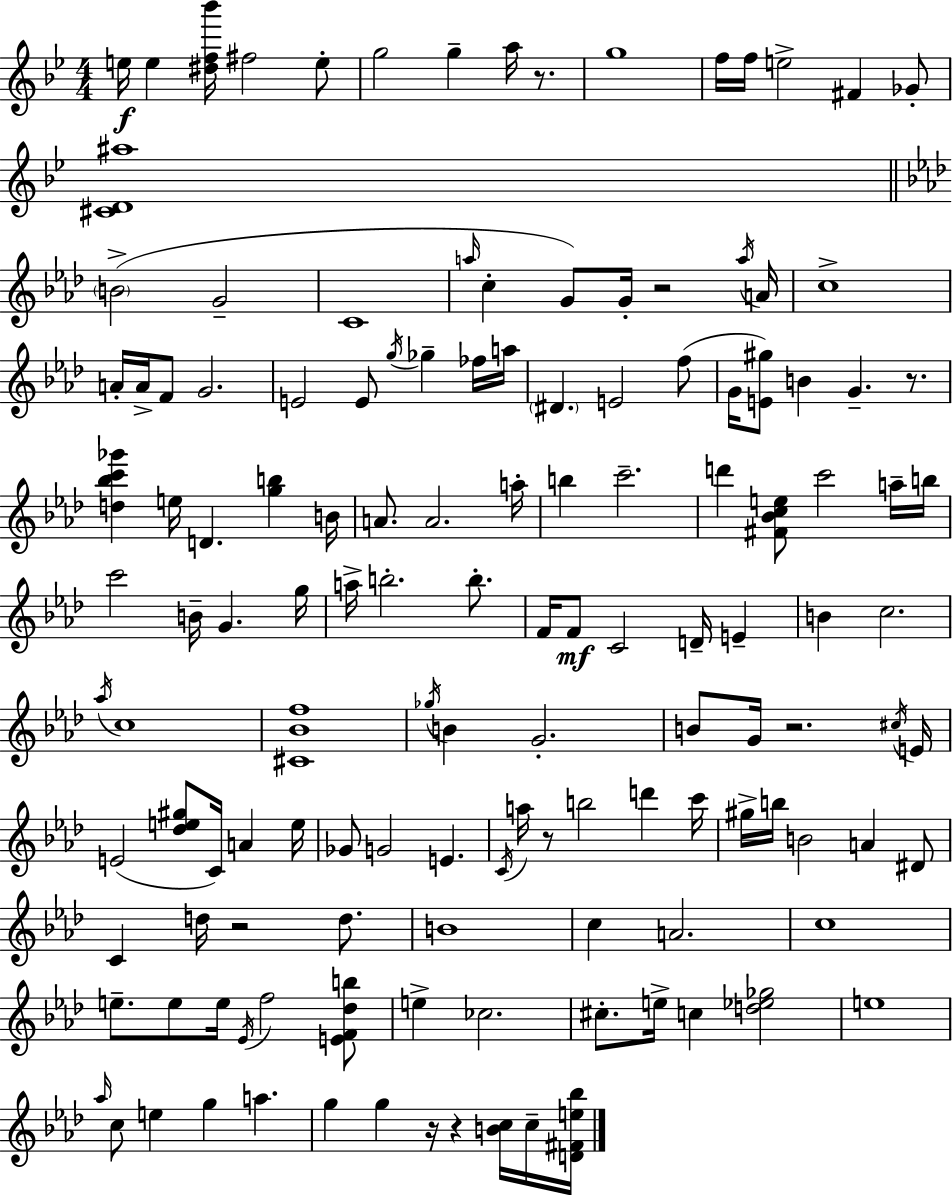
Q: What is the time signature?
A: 4/4